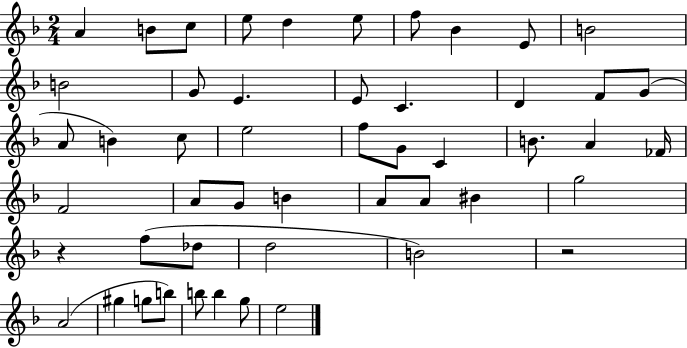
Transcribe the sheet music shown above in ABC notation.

X:1
T:
M:2/4
L:1/8
K:F
A2 =B c | e d2 e | f B2 E | =B4 |
=B4 | G E3 | E C3 | D2 F (G |
A =B2) c | e4 | f G C2 | =B3/2 A2 _F/2 |
F4 | A G =B2 | A A ^B2 | g4 |
z2 (f _d | d4 | =B4) | z4 |
(A4 | ^g2 =g =b) | =b =b2 g | e4 |]